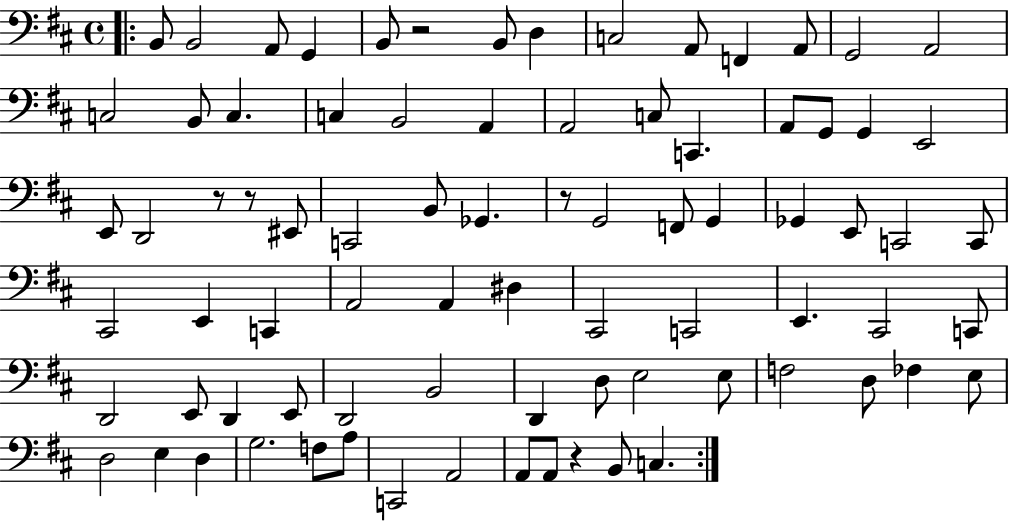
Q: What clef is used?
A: bass